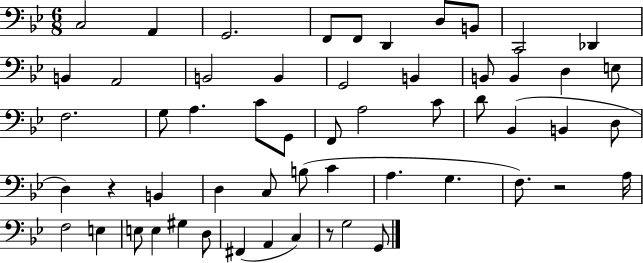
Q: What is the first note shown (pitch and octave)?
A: C3